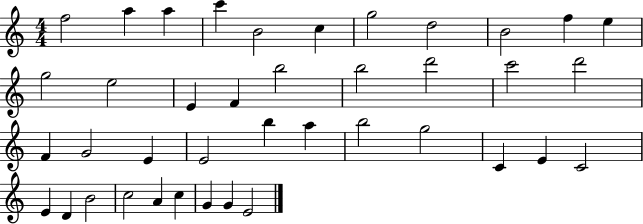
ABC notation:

X:1
T:
M:4/4
L:1/8
K:C
f4 a2 a2 | c'2 B4 c2 | g4 d4 | B4 f2 e2 |
g4 e4 | E2 F2 b4 | b4 d'4 | c'4 d'4 |
F2 G4 E2 | E4 b2 a2 | b4 g4 | C2 E2 C4 |
E2 D2 B4 | c4 A2 c2 | G2 G2 E4 |]